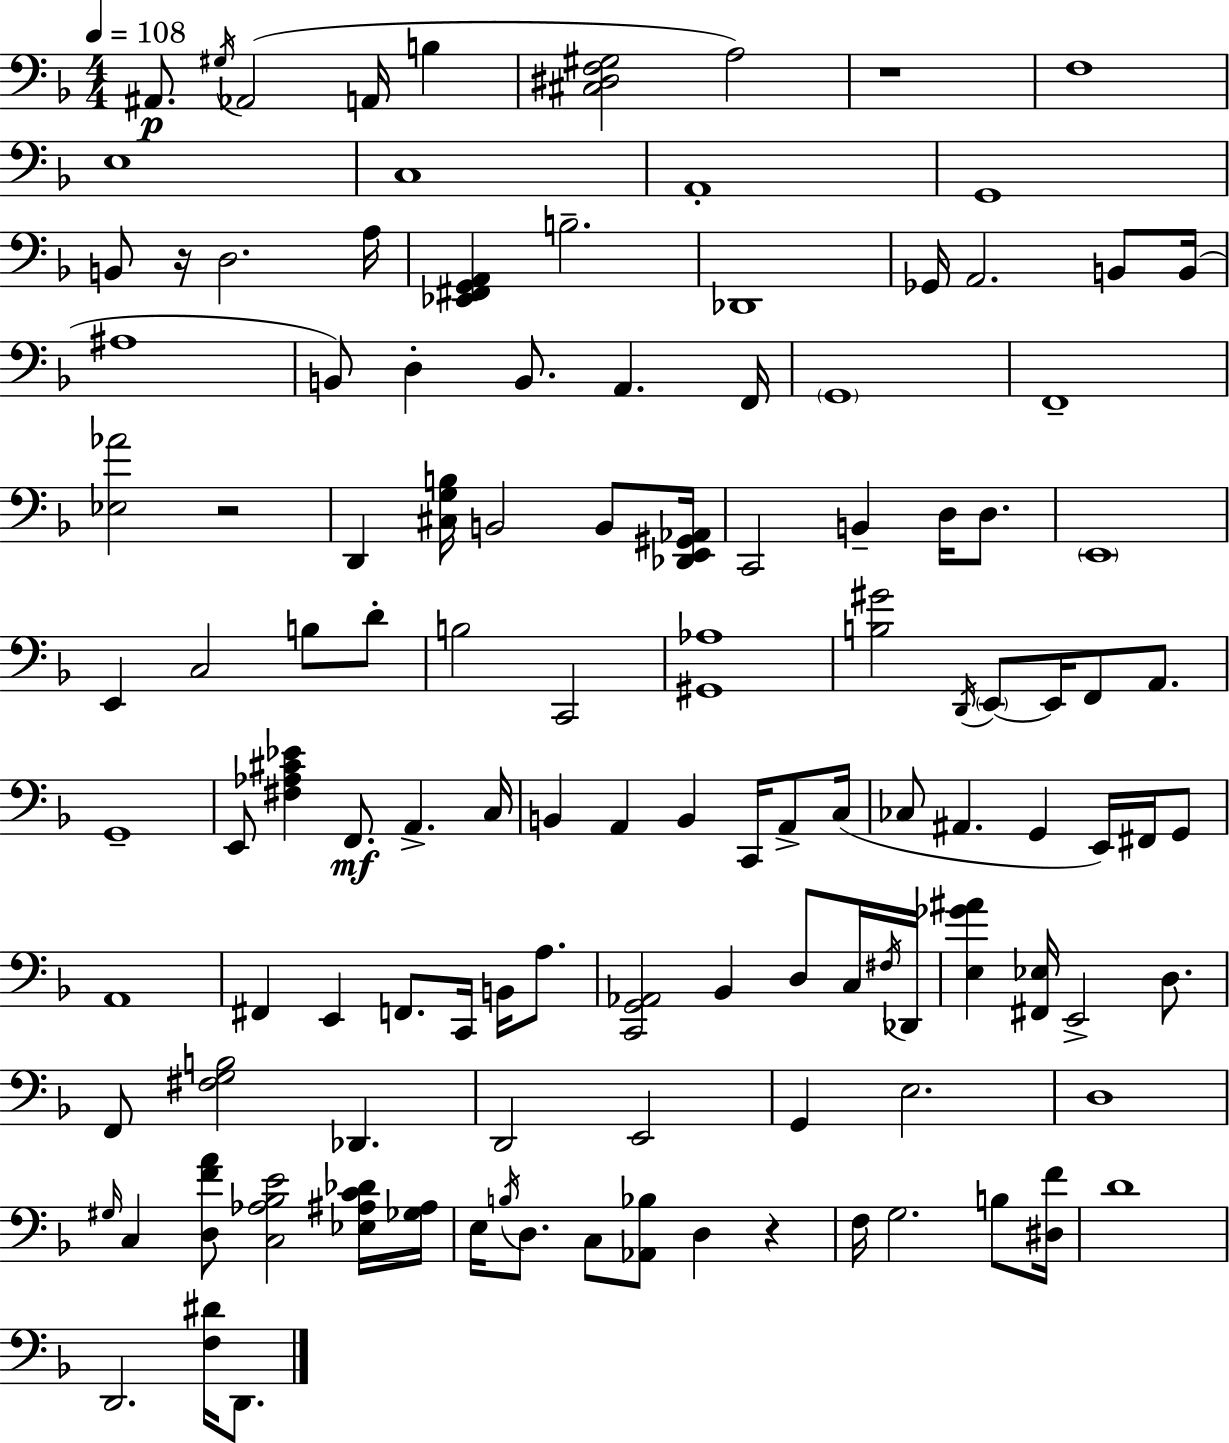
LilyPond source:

{
  \clef bass
  \numericTimeSignature
  \time 4/4
  \key d \minor
  \tempo 4 = 108
  ais,8.\p \acciaccatura { gis16 } aes,2( a,16 b4 | <cis dis f gis>2 a2) | r1 | f1 | \break e1 | c1 | a,1-. | g,1 | \break b,8 r16 d2. a16 | <ees, fis, g, a,>4 b2.-- | des,1 | ges,16 a,2. b,8 b,16( | \break ais1 | b,8) d4-. b,8. a,4. f,16 | \parenthesize g,1 | f,1-- | \break <ees aes'>2 r2 | d,4 <cis g b>16 b,2 b,8 <des, e, gis, aes,>16 | c,2 b,4-- d16 d8. | \parenthesize e,1 | \break e,4 c2 b8 d'8-. | b2 c,2 | <gis, aes>1 | <b gis'>2 \acciaccatura { d,16 } \parenthesize e,8~ e,16 f,8 a,8. | \break g,1-- | e,8 <fis aes cis' ees'>4 f,8.\mf a,4.-> c16 | b,4 a,4 b,4 c,16 a,8-> c16( | ces8 ais,4. g,4 e,16) fis,16 g,8 | \break a,1 | fis,4 e,4 f,8. c,16 b,16 a8. | <c, g, aes,>2 bes,4 d8 c16 \acciaccatura { fis16 } des,16 | <e ges' ais'>4 <fis, ees>16 e,2-> d8. | \break f,8 <fis g b>2 des,4. | d,2 e,2 | g,4 e2. | d1 | \break \grace { gis16 } c4 <d f' a'>8 <c aes bes e'>2 <ees ais c' des'>16 <ges ais>16 | e16 \acciaccatura { b16 } d8. c8 <aes, bes>8 d4 r4 | f16 g2. b8 <dis f'>16 | d'1 | \break d,2. <f dis'>16 d,8. | \bar "|."
}